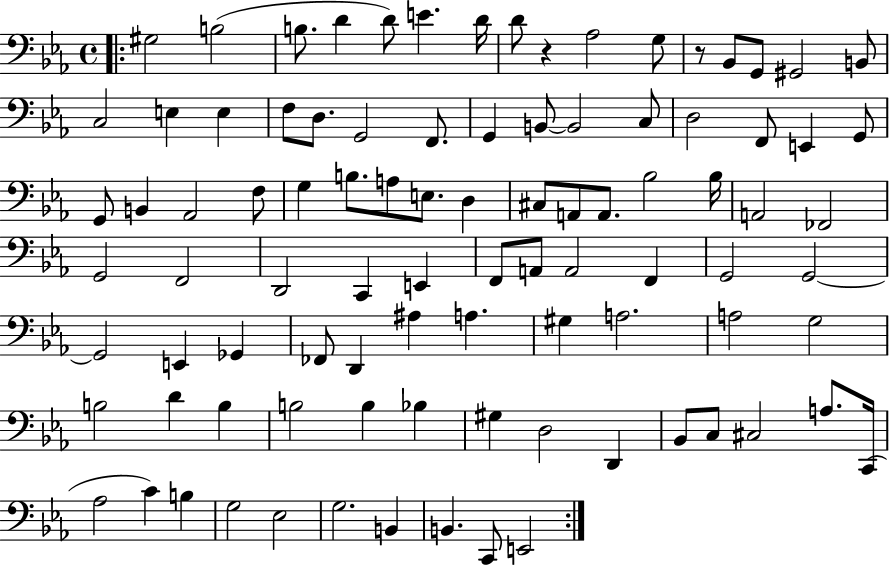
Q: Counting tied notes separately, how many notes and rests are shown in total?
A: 93